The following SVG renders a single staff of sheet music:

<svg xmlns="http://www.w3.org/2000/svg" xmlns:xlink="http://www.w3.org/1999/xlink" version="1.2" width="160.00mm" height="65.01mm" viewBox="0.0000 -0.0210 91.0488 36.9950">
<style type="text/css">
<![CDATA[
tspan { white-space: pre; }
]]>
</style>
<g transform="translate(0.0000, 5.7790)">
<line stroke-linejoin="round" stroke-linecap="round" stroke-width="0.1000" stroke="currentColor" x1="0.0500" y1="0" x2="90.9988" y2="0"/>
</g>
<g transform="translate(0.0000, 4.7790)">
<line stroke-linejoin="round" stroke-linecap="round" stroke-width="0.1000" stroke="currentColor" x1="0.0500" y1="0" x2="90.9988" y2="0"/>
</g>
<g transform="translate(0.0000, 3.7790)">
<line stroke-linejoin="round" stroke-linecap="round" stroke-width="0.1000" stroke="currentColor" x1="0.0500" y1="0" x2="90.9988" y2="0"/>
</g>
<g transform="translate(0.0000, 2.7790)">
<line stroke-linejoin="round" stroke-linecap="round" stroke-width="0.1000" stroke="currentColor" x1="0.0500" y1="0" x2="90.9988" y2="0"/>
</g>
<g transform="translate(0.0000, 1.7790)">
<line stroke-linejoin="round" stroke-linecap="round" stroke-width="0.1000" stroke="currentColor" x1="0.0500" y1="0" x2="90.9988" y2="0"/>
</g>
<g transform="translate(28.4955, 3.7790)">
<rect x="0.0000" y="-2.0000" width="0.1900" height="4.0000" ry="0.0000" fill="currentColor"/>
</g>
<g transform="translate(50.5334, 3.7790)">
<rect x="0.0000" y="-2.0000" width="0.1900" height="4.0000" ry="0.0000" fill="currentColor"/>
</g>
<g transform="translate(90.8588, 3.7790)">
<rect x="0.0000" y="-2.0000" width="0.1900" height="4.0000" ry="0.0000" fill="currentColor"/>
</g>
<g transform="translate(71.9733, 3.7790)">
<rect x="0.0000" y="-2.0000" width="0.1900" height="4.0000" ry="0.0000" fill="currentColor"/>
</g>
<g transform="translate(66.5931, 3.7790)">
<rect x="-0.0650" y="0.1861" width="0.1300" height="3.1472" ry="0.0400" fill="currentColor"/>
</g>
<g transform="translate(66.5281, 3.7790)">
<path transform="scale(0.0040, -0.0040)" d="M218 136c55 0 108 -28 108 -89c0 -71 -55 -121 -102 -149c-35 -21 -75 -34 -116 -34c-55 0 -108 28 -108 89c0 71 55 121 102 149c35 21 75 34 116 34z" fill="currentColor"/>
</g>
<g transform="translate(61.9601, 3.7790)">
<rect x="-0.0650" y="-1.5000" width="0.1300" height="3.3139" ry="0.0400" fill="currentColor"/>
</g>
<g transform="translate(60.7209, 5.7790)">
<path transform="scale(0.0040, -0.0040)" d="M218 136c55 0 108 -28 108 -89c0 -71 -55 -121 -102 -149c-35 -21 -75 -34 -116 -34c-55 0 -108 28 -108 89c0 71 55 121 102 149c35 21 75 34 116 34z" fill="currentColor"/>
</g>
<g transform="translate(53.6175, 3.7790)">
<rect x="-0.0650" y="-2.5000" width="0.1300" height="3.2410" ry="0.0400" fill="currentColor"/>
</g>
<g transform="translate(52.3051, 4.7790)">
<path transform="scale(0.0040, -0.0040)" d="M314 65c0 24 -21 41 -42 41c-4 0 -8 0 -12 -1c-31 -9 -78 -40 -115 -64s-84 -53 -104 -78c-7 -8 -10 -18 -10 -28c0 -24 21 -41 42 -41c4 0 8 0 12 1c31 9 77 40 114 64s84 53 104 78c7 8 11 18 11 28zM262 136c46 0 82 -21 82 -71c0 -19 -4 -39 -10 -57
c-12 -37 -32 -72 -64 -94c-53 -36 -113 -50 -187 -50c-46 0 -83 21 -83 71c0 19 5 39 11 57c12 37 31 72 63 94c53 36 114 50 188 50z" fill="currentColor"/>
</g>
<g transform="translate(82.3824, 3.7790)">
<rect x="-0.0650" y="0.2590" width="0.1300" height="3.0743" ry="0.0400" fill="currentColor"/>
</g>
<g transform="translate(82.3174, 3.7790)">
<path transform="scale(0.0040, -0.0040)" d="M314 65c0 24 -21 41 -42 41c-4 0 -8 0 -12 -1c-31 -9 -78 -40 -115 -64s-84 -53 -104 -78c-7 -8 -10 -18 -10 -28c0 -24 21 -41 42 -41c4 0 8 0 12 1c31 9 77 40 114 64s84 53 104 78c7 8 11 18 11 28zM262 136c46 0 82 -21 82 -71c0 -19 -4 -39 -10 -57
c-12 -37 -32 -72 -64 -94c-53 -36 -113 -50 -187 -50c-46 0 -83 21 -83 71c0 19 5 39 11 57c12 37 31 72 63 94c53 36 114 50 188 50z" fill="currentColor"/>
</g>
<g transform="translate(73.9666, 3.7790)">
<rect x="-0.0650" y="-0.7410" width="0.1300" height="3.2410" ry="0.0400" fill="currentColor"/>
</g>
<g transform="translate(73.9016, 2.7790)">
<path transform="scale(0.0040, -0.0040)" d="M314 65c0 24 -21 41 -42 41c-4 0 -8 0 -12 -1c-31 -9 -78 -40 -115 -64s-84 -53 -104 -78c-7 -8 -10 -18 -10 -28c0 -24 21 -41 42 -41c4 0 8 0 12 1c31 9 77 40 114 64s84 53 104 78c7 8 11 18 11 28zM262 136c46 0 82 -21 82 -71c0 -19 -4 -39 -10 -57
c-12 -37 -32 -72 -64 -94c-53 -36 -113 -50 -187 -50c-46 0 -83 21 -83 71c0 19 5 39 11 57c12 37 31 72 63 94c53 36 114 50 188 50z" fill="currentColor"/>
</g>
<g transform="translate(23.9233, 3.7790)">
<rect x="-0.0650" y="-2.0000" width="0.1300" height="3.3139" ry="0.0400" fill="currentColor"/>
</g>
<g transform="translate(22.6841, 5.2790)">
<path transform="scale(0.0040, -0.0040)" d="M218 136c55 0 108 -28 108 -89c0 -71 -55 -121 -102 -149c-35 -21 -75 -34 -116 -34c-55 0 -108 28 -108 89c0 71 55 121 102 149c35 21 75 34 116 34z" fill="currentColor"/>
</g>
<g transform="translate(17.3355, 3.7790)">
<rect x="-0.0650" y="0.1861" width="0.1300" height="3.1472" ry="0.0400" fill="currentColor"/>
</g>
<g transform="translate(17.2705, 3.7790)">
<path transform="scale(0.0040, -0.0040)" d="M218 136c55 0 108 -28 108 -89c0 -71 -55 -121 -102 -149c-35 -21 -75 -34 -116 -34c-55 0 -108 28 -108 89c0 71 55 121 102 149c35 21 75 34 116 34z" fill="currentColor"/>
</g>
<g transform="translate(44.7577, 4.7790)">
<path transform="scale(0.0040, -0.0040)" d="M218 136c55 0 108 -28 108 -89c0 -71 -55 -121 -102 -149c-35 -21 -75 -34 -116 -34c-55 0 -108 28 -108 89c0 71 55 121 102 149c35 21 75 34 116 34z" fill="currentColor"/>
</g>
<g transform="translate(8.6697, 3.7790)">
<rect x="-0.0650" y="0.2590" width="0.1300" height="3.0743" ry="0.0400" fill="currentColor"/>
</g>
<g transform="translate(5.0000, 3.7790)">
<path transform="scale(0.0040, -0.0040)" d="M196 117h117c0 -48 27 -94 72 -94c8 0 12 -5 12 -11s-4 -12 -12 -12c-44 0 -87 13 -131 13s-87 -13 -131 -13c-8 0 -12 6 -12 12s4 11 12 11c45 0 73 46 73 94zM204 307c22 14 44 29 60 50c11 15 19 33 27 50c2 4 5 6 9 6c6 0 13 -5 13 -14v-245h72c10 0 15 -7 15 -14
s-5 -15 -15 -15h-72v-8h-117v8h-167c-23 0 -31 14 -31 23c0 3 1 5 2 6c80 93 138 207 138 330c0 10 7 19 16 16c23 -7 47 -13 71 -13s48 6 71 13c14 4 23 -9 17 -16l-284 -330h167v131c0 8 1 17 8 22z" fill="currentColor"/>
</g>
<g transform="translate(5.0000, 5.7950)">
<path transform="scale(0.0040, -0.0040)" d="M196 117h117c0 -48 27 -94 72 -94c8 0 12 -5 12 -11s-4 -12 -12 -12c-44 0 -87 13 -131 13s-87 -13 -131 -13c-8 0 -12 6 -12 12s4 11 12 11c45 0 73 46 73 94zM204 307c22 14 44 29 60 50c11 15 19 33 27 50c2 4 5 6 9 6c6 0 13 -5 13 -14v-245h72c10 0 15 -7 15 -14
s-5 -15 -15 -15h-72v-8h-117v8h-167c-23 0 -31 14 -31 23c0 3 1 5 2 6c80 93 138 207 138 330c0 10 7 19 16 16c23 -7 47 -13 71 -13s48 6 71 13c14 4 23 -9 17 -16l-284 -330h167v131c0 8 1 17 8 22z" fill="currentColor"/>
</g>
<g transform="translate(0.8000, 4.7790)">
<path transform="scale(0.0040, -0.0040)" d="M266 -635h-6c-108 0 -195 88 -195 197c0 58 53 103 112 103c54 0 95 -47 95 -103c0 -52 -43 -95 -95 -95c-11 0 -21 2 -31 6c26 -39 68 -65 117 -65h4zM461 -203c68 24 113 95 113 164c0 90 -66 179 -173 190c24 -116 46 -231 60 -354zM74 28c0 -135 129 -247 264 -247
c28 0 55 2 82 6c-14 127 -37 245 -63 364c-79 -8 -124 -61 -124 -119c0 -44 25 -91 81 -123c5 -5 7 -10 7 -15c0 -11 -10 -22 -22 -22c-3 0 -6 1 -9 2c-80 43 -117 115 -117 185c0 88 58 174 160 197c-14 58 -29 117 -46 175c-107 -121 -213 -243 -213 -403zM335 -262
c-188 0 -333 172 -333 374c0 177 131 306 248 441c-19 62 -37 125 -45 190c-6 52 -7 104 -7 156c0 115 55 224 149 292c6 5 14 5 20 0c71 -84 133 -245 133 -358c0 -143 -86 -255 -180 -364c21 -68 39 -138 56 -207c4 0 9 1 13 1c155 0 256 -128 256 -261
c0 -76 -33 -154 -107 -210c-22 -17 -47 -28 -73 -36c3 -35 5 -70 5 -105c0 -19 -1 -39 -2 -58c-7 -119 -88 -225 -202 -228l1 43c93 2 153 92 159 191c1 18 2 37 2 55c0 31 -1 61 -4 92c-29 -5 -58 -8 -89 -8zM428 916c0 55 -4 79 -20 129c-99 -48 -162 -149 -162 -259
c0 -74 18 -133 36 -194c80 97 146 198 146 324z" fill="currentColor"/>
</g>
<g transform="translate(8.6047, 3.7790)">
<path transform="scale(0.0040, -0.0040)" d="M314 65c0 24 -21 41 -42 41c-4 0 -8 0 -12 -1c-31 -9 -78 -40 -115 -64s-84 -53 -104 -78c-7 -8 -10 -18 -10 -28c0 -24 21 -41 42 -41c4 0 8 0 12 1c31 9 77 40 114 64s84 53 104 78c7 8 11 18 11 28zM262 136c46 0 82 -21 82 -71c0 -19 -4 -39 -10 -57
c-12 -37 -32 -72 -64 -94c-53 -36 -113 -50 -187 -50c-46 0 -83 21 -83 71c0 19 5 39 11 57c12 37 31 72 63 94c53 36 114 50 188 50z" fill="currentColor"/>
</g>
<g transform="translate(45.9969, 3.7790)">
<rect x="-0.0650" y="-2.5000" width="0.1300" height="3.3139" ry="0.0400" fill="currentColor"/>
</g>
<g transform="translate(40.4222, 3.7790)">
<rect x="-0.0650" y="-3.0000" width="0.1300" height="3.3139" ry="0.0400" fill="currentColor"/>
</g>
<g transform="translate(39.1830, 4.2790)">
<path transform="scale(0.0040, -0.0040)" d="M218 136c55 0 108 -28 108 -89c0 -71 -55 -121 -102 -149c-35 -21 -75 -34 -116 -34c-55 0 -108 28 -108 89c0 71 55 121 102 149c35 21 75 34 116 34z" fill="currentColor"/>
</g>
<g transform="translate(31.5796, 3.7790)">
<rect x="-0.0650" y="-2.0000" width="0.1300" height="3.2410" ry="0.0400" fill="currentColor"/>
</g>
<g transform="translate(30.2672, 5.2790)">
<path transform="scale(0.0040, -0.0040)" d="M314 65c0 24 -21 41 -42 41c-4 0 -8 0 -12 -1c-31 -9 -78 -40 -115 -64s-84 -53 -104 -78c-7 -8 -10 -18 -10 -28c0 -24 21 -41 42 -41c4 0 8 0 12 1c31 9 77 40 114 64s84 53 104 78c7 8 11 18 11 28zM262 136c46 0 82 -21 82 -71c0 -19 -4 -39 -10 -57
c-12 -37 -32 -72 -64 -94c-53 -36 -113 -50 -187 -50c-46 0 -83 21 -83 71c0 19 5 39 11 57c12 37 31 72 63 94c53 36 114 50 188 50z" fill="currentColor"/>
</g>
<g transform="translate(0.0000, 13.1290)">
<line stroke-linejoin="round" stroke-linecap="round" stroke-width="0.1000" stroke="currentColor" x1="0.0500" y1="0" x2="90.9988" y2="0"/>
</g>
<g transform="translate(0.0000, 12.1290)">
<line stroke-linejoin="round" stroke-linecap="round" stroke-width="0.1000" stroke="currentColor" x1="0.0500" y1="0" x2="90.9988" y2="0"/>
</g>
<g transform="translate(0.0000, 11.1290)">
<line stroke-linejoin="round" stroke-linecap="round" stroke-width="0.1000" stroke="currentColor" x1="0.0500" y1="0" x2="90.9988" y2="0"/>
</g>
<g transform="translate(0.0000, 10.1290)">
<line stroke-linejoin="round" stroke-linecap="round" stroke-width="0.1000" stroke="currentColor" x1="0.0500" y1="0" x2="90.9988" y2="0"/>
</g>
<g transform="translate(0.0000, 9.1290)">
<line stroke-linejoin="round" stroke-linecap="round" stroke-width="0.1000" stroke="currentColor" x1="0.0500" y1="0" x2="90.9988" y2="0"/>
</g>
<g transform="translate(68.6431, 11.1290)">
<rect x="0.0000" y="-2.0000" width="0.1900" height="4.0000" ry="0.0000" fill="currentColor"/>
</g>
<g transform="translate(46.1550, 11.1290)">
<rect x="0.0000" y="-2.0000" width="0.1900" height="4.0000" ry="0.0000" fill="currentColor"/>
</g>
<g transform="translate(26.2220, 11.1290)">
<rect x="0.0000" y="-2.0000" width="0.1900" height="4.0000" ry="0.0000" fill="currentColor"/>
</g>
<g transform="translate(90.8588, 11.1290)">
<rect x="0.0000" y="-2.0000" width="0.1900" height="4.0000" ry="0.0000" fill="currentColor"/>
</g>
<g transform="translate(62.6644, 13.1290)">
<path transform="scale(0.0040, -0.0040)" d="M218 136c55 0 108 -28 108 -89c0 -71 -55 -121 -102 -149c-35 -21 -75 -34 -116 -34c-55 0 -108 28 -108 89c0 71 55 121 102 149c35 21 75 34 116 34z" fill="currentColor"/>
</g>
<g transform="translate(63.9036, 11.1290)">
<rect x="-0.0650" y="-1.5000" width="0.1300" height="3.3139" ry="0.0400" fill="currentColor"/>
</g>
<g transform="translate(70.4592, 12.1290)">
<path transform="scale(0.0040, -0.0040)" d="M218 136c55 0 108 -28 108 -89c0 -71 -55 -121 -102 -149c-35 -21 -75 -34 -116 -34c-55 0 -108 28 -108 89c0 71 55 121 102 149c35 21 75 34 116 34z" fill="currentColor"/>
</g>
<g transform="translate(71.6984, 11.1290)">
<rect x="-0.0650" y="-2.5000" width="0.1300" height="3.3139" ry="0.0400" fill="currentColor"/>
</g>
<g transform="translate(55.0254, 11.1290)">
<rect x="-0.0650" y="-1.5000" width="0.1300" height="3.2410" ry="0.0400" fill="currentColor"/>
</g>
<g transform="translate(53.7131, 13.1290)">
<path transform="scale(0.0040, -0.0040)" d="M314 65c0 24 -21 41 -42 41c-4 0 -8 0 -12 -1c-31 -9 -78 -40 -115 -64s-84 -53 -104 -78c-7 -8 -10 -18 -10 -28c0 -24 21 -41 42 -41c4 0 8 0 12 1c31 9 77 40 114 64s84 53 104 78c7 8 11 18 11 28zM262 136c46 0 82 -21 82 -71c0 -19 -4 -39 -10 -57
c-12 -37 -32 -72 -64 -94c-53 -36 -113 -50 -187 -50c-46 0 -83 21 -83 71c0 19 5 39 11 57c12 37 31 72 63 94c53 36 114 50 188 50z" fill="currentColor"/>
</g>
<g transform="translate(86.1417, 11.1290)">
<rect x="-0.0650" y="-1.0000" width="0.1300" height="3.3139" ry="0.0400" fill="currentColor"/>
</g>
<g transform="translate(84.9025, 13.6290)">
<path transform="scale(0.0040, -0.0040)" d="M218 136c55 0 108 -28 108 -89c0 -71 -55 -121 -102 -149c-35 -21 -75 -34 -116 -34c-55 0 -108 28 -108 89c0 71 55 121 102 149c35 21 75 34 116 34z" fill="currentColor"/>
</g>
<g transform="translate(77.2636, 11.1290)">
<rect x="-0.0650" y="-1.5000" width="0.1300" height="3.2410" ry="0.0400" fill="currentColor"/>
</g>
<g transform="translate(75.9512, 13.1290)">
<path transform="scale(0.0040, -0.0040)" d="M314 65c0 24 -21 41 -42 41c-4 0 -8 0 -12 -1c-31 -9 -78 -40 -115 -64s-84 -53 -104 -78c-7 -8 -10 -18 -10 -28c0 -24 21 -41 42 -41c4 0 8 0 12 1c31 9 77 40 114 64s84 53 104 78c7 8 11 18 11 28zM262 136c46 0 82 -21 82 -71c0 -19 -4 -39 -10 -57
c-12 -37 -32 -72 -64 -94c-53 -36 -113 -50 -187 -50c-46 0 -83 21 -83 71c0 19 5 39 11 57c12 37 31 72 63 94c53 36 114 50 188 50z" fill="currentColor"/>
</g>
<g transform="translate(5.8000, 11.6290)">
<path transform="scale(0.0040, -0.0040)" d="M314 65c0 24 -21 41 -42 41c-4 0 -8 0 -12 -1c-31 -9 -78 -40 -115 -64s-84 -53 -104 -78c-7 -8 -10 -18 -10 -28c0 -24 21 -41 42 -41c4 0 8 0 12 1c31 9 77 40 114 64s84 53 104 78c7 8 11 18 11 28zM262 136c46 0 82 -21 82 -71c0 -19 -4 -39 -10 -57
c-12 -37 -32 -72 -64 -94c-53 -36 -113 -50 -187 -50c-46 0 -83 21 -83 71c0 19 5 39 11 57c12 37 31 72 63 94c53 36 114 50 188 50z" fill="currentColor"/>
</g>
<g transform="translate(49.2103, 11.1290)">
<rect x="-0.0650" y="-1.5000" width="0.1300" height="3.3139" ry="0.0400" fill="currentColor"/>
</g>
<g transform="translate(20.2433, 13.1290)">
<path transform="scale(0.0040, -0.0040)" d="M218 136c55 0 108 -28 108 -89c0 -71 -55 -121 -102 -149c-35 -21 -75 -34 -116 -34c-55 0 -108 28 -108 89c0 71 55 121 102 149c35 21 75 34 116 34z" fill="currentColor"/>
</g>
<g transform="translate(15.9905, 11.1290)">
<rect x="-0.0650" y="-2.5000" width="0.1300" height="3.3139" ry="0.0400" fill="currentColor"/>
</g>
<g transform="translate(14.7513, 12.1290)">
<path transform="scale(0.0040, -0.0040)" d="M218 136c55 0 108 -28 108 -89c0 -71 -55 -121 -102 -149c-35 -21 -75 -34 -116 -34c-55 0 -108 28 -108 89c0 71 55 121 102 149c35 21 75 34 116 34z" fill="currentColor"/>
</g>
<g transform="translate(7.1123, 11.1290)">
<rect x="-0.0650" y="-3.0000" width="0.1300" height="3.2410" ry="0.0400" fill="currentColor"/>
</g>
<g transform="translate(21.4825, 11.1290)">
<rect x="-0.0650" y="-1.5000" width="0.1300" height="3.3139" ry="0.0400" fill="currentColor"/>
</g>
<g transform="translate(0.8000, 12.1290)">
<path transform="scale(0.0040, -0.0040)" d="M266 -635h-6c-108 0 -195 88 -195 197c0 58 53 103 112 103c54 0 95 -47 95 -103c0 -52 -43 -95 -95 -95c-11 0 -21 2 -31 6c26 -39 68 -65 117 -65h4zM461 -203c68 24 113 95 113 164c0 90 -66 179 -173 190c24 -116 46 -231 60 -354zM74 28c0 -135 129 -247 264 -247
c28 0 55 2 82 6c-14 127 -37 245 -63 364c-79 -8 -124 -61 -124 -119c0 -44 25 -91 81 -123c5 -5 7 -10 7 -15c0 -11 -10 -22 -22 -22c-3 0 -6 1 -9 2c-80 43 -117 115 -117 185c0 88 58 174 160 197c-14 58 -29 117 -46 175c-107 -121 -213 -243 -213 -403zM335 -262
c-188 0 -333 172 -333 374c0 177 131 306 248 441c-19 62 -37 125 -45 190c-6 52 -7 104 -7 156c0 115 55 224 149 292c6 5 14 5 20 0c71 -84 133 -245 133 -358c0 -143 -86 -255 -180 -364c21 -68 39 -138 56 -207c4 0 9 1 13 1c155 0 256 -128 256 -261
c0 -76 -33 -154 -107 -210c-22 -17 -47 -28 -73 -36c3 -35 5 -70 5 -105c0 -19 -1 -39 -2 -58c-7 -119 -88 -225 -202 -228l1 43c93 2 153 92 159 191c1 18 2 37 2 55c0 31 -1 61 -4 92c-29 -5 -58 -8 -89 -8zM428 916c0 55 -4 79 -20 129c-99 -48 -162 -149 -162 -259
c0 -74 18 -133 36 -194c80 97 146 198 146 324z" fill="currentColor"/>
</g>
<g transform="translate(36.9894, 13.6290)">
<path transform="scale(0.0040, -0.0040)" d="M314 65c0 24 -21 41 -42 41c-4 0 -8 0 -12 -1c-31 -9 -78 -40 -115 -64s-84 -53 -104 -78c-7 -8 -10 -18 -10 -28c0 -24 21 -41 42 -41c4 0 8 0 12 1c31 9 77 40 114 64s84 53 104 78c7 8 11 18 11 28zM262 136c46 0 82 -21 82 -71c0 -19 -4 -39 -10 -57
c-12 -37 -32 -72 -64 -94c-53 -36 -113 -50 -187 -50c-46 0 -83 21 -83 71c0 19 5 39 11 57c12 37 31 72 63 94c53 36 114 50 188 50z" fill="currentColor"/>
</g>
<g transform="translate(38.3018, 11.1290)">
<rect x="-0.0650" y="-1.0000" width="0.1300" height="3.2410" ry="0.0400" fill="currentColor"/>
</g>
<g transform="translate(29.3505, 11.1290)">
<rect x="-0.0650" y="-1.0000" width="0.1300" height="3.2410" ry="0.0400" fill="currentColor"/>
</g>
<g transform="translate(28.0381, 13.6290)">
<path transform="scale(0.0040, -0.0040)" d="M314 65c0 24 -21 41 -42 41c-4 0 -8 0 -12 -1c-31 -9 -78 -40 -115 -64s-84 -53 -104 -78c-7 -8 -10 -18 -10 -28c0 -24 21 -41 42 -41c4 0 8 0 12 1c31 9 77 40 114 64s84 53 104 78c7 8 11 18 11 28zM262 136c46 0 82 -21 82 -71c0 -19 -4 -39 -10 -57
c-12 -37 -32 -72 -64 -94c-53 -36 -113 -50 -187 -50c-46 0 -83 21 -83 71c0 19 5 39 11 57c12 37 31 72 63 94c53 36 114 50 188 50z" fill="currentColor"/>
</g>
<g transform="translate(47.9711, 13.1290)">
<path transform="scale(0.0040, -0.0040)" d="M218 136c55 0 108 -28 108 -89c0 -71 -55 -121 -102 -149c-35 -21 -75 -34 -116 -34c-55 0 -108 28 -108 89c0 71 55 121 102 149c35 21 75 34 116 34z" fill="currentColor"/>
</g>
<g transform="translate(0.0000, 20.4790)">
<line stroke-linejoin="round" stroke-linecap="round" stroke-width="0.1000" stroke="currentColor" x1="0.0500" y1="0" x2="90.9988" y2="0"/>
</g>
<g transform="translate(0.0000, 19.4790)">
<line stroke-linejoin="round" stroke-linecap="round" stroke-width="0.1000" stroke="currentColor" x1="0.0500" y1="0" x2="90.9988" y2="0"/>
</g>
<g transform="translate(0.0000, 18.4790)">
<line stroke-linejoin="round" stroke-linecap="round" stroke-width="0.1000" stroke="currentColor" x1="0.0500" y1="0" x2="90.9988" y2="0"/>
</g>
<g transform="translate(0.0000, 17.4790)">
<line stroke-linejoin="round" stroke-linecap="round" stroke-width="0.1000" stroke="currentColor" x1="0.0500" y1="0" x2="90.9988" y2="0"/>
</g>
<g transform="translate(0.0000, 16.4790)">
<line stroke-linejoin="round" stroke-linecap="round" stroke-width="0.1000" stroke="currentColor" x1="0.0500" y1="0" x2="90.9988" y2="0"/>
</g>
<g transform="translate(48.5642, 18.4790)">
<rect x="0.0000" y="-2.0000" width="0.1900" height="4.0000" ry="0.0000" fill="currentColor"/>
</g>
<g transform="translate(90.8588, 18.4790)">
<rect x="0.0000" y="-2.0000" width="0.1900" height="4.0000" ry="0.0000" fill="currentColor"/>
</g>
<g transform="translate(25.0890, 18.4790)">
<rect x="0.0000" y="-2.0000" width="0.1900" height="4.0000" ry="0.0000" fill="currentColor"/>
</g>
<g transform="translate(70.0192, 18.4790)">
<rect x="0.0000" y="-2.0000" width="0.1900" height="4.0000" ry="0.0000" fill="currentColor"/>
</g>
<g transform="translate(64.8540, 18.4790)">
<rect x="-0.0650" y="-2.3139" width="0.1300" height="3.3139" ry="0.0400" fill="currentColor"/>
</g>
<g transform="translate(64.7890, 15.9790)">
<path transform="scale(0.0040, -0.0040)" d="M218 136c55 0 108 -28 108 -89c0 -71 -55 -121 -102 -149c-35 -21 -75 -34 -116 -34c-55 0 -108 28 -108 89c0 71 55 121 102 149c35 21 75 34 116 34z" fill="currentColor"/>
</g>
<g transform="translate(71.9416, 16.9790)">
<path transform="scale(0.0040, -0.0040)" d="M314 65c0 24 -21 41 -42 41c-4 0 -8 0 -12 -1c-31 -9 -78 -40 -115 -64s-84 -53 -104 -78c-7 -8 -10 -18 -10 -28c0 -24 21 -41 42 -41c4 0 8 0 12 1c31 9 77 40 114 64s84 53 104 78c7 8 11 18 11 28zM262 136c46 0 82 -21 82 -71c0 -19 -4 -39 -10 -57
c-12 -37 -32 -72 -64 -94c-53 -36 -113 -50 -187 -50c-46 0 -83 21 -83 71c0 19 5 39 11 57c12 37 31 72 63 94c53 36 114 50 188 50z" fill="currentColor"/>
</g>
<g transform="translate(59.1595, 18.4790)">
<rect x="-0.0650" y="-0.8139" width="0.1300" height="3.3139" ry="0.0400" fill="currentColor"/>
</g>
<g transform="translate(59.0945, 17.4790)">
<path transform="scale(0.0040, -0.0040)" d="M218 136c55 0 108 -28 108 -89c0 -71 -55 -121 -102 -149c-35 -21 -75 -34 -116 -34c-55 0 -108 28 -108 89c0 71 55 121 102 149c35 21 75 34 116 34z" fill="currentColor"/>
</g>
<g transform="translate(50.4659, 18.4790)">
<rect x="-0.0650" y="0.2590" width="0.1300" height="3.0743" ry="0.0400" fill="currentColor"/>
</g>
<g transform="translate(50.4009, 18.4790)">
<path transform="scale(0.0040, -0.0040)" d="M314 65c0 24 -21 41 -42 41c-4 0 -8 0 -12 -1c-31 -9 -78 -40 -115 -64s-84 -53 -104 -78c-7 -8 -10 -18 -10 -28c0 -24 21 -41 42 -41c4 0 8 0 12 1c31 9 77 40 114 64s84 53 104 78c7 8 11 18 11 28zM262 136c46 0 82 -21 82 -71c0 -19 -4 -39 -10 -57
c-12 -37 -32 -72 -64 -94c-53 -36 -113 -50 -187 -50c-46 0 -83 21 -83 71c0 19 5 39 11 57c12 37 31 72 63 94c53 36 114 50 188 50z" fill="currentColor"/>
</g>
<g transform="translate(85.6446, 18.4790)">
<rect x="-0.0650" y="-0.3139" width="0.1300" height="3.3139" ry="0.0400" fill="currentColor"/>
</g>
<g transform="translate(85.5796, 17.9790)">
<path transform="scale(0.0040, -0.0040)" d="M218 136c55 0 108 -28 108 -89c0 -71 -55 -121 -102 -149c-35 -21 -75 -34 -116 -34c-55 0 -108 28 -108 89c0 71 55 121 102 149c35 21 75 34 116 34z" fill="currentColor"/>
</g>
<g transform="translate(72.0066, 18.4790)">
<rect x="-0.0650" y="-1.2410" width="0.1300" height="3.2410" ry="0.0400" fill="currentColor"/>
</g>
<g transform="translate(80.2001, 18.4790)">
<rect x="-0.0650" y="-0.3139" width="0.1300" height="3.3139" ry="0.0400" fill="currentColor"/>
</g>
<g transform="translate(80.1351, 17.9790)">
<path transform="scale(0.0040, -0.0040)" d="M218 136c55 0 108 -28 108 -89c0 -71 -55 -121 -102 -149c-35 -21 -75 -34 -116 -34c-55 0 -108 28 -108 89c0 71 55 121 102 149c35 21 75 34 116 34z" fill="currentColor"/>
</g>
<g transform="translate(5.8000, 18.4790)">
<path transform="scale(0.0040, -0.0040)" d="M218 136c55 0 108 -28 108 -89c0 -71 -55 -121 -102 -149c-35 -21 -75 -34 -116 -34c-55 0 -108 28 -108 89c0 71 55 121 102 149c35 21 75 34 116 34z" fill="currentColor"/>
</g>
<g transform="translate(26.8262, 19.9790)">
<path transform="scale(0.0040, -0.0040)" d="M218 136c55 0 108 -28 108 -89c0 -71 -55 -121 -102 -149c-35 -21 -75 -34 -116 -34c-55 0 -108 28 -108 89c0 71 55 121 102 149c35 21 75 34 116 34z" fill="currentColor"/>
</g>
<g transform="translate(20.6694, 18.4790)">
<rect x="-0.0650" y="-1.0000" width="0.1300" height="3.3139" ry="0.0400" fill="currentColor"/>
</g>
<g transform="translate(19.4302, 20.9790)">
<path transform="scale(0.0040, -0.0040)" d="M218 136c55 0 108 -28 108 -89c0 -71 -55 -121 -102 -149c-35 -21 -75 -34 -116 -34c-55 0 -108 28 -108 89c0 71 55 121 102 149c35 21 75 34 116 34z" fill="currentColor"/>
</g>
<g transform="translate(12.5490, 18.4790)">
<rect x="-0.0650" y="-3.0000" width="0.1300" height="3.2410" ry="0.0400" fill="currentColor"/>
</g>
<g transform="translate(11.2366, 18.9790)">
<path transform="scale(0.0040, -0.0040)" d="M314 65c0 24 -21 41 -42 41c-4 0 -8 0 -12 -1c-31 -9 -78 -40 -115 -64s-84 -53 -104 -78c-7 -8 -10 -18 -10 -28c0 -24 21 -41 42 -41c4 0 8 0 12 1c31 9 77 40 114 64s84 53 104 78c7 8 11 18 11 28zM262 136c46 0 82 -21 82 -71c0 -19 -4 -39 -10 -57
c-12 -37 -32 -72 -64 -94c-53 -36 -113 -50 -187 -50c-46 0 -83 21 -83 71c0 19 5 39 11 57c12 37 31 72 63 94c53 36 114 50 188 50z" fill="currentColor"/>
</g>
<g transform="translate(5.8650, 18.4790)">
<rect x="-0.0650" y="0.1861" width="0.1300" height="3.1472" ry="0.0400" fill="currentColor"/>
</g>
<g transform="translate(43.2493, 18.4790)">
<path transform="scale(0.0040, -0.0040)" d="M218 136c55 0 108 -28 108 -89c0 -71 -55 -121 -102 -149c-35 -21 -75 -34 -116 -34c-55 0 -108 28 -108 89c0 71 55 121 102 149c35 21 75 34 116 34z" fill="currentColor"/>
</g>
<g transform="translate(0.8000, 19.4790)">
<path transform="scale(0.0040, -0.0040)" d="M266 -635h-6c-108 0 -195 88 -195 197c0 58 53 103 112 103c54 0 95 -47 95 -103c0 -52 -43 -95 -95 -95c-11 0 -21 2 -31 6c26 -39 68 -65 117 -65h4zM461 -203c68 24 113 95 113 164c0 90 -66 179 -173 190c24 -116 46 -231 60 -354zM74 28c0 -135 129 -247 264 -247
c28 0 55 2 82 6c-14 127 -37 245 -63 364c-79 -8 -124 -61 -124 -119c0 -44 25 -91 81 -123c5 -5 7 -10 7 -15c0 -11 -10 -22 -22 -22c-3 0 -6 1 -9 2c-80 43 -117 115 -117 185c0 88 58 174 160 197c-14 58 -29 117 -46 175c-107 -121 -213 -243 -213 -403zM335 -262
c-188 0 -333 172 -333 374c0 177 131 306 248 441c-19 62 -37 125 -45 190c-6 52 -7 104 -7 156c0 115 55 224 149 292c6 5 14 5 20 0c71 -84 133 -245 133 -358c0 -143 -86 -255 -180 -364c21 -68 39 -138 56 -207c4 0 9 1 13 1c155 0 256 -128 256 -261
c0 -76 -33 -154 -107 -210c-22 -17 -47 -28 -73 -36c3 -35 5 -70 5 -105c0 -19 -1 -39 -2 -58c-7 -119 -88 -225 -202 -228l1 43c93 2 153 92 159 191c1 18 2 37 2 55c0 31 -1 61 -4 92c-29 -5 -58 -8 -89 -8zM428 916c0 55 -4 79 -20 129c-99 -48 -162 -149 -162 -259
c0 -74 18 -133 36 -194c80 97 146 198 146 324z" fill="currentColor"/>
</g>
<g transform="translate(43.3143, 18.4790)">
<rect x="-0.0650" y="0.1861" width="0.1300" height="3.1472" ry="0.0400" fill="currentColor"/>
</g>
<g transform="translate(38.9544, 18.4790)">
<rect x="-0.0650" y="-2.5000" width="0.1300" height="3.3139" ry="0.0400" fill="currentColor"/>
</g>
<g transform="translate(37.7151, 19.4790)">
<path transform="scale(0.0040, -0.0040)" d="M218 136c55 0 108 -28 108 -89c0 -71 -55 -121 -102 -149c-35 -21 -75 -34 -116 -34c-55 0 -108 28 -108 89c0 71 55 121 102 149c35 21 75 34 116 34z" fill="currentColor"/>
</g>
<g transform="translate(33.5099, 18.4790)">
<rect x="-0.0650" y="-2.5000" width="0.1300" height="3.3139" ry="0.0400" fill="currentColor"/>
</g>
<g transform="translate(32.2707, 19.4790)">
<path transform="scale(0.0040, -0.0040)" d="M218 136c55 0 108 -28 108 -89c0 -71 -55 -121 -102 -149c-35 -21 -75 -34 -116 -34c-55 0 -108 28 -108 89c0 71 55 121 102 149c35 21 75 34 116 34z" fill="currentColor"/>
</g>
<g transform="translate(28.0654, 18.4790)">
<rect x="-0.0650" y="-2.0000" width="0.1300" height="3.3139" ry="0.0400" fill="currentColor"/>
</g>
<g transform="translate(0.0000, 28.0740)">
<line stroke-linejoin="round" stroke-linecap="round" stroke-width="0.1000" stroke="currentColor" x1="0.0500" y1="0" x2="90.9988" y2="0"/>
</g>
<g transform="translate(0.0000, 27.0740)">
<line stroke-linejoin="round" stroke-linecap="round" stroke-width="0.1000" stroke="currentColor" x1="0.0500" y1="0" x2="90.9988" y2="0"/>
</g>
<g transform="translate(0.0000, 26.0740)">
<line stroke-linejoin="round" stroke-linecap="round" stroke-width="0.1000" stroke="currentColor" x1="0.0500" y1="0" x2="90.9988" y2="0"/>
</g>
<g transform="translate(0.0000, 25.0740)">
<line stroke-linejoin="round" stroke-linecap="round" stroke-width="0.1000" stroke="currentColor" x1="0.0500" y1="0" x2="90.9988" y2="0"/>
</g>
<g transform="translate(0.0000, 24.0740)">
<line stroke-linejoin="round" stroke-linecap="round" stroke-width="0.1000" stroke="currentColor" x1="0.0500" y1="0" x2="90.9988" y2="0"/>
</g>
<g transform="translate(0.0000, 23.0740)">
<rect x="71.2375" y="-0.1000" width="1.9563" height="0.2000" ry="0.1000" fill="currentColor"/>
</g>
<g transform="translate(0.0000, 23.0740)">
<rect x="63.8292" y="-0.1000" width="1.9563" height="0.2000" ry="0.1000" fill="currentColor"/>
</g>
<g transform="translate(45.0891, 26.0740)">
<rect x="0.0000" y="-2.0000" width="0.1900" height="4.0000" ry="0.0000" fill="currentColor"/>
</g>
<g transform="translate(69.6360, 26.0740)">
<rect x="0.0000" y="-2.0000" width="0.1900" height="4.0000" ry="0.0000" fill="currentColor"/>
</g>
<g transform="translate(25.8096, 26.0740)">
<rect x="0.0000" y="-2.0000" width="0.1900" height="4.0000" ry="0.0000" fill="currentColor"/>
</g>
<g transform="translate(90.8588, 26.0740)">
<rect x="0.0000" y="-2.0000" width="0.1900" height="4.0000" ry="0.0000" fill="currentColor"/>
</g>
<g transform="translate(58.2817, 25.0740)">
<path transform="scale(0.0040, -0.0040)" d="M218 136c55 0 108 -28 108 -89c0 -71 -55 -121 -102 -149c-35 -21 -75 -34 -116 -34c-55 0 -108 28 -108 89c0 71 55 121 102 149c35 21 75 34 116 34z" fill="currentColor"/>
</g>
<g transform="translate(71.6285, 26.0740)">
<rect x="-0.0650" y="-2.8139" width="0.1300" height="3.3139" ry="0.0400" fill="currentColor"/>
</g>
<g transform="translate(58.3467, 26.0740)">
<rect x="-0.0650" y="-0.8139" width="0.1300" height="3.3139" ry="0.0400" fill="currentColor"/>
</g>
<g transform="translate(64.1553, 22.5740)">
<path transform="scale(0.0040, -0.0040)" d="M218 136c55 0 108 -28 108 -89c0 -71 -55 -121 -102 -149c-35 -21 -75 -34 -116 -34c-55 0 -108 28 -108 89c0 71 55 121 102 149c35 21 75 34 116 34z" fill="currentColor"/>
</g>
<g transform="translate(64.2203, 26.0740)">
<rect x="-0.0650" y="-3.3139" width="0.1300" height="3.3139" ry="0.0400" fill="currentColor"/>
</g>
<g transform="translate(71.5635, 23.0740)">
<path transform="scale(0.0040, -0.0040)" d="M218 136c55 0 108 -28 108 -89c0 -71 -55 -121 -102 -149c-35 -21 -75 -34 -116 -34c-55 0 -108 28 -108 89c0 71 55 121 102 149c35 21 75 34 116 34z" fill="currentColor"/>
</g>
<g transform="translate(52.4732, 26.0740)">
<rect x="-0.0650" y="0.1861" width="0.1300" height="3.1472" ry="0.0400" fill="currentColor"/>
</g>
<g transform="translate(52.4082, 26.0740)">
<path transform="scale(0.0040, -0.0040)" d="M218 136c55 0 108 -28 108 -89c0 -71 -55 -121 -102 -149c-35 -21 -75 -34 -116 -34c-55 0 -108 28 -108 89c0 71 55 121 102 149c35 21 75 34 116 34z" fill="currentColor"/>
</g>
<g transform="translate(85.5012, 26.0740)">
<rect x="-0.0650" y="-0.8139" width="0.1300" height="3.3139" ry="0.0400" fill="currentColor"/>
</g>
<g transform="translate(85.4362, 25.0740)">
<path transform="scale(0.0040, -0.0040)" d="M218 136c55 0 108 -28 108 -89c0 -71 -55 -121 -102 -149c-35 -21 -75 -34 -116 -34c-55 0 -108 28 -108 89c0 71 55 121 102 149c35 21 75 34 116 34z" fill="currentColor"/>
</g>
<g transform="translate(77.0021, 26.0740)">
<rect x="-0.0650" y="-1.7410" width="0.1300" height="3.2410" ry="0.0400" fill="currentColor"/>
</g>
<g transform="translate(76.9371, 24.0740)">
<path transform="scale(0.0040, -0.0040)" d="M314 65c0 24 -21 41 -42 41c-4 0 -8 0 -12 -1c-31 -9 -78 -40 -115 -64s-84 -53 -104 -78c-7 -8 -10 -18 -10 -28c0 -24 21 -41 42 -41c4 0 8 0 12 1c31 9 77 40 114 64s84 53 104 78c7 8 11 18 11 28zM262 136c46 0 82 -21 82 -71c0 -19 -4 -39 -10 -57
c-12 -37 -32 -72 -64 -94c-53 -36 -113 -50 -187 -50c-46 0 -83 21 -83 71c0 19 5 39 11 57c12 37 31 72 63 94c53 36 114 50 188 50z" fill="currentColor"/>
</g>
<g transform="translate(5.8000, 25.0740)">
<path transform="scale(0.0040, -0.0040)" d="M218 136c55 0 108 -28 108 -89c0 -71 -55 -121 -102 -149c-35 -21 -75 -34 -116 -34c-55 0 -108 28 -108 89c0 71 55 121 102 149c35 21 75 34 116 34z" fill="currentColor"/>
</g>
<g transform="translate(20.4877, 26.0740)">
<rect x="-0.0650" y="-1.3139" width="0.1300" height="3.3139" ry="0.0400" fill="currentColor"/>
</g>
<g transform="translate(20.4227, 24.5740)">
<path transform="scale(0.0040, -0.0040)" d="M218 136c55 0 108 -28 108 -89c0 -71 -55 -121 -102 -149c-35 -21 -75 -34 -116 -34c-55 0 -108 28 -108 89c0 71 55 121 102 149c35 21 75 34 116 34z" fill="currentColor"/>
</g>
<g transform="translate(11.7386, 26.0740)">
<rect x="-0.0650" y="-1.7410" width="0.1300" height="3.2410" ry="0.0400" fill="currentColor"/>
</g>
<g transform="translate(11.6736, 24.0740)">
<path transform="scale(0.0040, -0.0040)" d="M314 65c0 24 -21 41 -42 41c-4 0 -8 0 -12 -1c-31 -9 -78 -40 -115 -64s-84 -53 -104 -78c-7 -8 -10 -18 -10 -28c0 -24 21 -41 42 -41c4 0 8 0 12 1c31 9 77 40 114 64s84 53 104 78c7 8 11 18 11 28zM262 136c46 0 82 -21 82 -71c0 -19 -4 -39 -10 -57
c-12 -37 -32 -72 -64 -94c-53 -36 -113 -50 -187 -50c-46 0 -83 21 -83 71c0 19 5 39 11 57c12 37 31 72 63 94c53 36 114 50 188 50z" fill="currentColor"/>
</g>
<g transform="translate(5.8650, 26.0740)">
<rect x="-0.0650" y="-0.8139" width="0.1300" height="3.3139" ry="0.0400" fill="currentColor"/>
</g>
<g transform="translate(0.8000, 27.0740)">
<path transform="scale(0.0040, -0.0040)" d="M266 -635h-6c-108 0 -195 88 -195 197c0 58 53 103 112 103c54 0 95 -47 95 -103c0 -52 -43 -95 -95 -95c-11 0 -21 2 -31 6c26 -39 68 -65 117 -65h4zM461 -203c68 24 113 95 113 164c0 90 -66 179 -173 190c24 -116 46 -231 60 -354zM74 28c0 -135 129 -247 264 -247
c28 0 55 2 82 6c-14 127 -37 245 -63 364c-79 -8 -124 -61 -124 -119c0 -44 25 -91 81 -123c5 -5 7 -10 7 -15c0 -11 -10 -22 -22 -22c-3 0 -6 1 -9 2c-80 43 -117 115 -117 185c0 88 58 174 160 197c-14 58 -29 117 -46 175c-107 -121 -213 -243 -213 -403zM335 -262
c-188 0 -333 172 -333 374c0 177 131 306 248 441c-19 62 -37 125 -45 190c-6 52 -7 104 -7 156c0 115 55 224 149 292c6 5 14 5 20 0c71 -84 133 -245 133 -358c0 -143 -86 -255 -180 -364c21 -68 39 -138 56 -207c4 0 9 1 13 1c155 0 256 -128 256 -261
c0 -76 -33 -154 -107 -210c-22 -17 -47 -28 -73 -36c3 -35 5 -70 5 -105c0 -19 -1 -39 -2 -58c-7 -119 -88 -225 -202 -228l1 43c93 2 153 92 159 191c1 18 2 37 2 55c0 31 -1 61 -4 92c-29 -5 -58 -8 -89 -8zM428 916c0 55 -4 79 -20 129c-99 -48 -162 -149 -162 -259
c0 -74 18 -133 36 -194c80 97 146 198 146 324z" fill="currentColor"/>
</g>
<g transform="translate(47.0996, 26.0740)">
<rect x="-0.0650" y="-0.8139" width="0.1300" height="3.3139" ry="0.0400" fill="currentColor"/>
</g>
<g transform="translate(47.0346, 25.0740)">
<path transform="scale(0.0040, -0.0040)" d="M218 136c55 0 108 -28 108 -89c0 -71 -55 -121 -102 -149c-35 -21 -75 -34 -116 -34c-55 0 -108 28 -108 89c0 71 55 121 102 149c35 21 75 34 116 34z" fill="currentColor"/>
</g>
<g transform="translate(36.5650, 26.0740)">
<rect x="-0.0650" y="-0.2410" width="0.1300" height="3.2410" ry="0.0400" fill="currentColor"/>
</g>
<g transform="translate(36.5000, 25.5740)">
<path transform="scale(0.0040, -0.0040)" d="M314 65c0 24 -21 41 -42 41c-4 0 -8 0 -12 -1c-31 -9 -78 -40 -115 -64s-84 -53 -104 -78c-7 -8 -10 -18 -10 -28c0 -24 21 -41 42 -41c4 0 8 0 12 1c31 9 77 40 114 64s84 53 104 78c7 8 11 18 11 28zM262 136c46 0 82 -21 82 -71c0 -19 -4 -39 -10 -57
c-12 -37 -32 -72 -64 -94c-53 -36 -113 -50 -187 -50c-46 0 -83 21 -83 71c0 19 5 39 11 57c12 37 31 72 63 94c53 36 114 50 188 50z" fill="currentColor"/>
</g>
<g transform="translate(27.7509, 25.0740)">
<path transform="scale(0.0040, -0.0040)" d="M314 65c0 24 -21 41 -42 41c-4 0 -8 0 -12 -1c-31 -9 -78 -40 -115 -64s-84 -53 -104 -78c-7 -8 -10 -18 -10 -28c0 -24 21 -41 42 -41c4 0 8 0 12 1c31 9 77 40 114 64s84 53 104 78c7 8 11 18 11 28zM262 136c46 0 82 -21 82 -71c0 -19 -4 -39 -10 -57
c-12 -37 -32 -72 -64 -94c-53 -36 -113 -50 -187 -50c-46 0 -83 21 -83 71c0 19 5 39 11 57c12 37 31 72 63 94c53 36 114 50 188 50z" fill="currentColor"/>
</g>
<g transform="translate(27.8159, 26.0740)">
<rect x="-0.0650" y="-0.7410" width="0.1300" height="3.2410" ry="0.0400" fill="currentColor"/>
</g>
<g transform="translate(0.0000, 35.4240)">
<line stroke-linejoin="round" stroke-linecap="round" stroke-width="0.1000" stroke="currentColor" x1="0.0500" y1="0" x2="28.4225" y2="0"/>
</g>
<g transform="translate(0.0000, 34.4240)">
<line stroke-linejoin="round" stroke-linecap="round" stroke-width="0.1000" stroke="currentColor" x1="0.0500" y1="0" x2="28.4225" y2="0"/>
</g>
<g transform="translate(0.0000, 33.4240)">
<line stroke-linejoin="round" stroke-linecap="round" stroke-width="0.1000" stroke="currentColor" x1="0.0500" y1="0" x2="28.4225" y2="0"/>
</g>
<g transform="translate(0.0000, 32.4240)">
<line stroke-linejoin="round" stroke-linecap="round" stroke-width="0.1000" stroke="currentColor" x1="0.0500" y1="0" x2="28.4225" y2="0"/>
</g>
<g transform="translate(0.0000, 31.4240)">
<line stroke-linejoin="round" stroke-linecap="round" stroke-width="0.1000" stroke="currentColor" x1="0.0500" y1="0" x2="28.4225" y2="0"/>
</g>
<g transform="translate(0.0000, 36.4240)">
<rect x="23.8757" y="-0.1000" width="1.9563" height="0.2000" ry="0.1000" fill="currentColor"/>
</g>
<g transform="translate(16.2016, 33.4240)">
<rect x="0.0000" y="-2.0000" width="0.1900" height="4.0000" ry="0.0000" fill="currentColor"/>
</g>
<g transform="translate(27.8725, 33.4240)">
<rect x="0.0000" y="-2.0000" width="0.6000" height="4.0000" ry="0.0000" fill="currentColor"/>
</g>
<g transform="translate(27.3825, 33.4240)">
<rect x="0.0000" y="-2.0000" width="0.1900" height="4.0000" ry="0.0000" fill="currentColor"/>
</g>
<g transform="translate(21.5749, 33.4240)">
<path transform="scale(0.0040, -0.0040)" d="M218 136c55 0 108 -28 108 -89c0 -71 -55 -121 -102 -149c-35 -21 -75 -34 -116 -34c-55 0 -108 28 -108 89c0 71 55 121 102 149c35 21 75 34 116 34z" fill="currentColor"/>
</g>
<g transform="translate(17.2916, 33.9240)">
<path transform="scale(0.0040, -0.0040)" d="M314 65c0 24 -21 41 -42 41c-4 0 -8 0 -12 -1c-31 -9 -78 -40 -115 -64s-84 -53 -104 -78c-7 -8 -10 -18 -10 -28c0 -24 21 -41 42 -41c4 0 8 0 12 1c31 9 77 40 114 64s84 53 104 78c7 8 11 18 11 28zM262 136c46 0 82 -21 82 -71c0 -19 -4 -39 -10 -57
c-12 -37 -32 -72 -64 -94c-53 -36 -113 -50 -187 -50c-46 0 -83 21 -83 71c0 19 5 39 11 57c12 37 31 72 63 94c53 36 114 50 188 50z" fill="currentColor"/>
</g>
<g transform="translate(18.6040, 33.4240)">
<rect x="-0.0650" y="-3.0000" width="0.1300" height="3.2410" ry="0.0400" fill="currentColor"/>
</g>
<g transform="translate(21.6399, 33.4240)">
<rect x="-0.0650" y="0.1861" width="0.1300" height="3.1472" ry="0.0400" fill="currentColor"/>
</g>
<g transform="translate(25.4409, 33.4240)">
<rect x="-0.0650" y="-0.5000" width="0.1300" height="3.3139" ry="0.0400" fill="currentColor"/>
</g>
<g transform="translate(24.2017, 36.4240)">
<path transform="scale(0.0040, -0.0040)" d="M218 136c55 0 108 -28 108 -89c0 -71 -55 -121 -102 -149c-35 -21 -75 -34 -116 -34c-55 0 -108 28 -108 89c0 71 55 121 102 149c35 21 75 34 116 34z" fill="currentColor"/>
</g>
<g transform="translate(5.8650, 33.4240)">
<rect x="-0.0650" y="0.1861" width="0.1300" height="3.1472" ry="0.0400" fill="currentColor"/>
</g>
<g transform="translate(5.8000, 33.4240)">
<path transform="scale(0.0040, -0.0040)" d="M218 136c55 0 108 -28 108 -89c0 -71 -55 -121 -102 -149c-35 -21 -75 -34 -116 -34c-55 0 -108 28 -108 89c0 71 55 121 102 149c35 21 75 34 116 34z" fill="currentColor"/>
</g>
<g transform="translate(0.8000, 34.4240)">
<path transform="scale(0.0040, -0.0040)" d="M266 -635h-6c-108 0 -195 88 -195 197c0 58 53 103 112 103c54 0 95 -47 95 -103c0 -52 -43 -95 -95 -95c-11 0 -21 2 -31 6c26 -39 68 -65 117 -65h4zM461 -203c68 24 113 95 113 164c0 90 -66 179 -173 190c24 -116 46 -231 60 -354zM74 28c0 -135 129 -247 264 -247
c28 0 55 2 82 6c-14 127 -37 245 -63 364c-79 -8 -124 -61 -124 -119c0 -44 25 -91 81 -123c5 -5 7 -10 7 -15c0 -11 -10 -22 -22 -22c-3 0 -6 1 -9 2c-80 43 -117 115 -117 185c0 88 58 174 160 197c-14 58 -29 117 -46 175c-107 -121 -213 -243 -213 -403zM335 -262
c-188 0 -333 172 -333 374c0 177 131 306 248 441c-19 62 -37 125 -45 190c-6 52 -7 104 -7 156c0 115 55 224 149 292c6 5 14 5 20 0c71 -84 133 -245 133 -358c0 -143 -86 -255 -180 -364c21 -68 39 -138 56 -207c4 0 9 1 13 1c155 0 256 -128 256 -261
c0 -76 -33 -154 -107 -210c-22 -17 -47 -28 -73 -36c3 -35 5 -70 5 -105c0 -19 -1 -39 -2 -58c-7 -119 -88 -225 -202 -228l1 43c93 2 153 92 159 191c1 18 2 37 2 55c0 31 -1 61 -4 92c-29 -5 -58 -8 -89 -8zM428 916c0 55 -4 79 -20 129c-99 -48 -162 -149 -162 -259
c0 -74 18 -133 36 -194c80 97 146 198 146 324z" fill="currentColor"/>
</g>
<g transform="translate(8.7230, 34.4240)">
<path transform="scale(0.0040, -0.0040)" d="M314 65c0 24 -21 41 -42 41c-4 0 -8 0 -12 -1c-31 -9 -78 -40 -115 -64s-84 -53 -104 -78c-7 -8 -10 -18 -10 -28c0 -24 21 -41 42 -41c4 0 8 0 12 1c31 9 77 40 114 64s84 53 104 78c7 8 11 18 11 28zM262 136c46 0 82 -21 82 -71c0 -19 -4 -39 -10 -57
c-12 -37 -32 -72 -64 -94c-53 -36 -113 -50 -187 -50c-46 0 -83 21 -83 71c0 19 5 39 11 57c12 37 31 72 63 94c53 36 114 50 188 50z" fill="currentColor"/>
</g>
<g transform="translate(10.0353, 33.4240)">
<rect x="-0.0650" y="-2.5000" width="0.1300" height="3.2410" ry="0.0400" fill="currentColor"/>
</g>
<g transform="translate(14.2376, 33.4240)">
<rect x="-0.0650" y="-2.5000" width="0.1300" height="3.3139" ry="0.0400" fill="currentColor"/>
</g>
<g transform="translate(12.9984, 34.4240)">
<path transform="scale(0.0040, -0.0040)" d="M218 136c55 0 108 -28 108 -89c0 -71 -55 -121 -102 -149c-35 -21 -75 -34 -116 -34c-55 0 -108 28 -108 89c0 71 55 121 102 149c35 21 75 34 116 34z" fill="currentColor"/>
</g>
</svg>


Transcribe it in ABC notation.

X:1
T:
M:4/4
L:1/8
K:C
B4 B2 F2 | F4 A2 G2 | G4 E2 B2 | d4 B4 |
A4 G2 E2 | D4 D4 | E2 E4 E2 | G2 E4 D2 |
B2 A4 D2 | F2 G2 G2 B2 | B4 d2 g2 | e4 c2 c2 |
d2 f4 e2 | d4 c4 | d2 B2 d2 b2 | a2 f4 d2 |
B2 G4 G2 | A4 B2 C2 |]